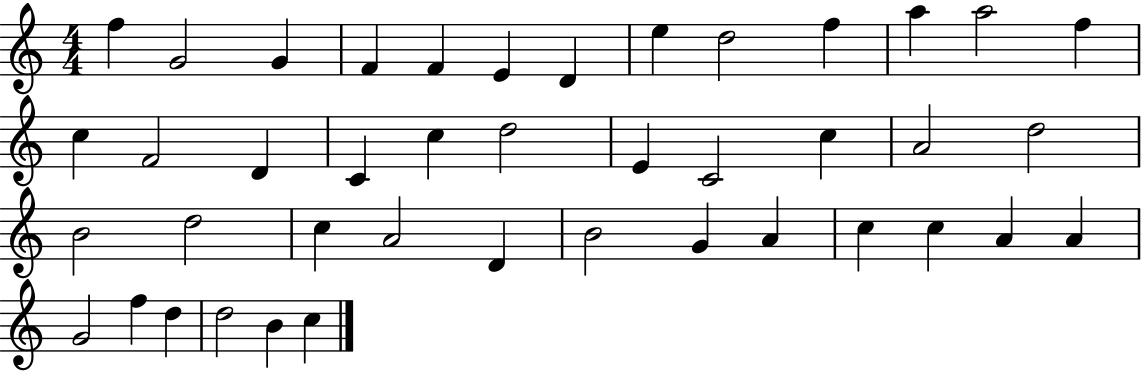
F5/q G4/h G4/q F4/q F4/q E4/q D4/q E5/q D5/h F5/q A5/q A5/h F5/q C5/q F4/h D4/q C4/q C5/q D5/h E4/q C4/h C5/q A4/h D5/h B4/h D5/h C5/q A4/h D4/q B4/h G4/q A4/q C5/q C5/q A4/q A4/q G4/h F5/q D5/q D5/h B4/q C5/q